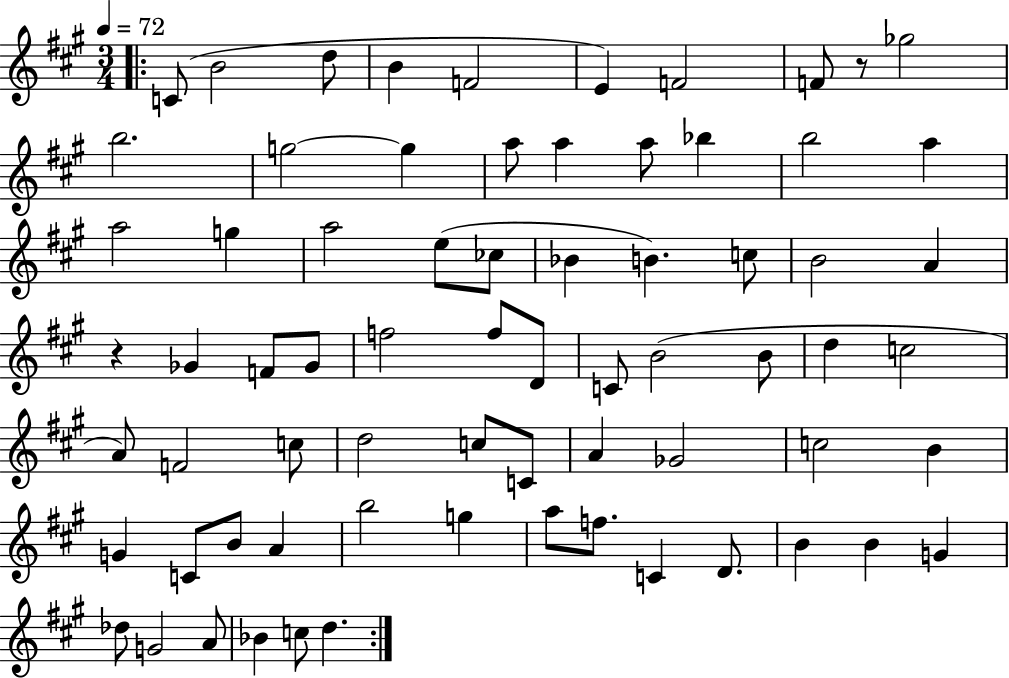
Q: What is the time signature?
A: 3/4